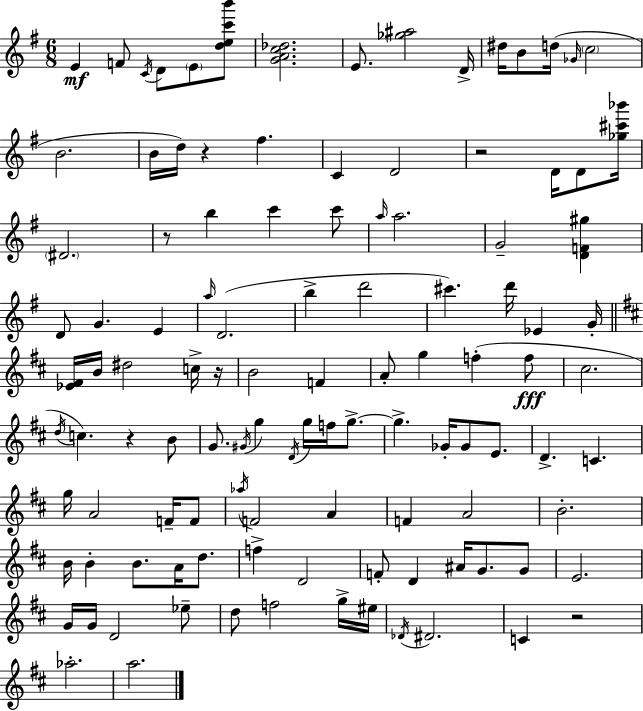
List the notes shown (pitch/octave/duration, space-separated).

E4/q F4/e {C4/s} D4/e E4/e [D5,E5,C6,B6]/e [G4,A4,C5,Db5]/h. E4/e. [Gb5,A#5]/h D4/s D#5/s B4/e D5/s {Gb4/s} C5/h B4/h. B4/s D5/s R/q F#5/q. C4/q D4/h R/h D4/s D4/e [Gb5,C#6,Bb6]/s D#4/h. R/e B5/q C6/q C6/e {A5/s} A5/h. G4/h [D4,F4,G#5]/q D4/e G4/q. E4/q {A5/s} D4/h. B5/q D6/h C#6/q. D6/s Eb4/q G4/s [Eb4,F#4]/s B4/s D#5/h C5/s R/s B4/h F4/q A4/e G5/q F5/q F5/e C#5/h. {D5/s} C5/q. R/q B4/e G4/e. {G#4/s} G5/q {D4/s} G5/s F5/s G5/e. G5/q. Gb4/s Gb4/e E4/e. D4/q. C4/q. G5/s A4/h F4/s F4/e {Ab5/s} F4/h A4/q F4/q A4/h B4/h. B4/s B4/q B4/e. A4/s D5/e. F5/q D4/h F4/e D4/q A#4/s G4/e. G4/e E4/h. G4/s G4/s D4/h Eb5/e D5/e F5/h G5/s E#5/s {Db4/s} D#4/h. C4/q R/h Ab5/h. A5/h.